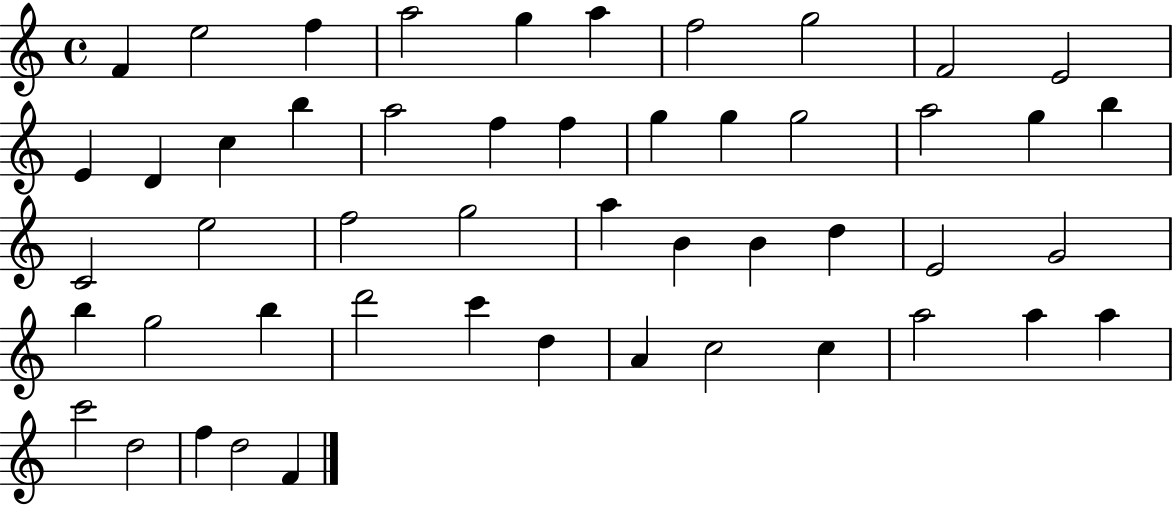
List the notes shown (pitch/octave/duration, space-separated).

F4/q E5/h F5/q A5/h G5/q A5/q F5/h G5/h F4/h E4/h E4/q D4/q C5/q B5/q A5/h F5/q F5/q G5/q G5/q G5/h A5/h G5/q B5/q C4/h E5/h F5/h G5/h A5/q B4/q B4/q D5/q E4/h G4/h B5/q G5/h B5/q D6/h C6/q D5/q A4/q C5/h C5/q A5/h A5/q A5/q C6/h D5/h F5/q D5/h F4/q